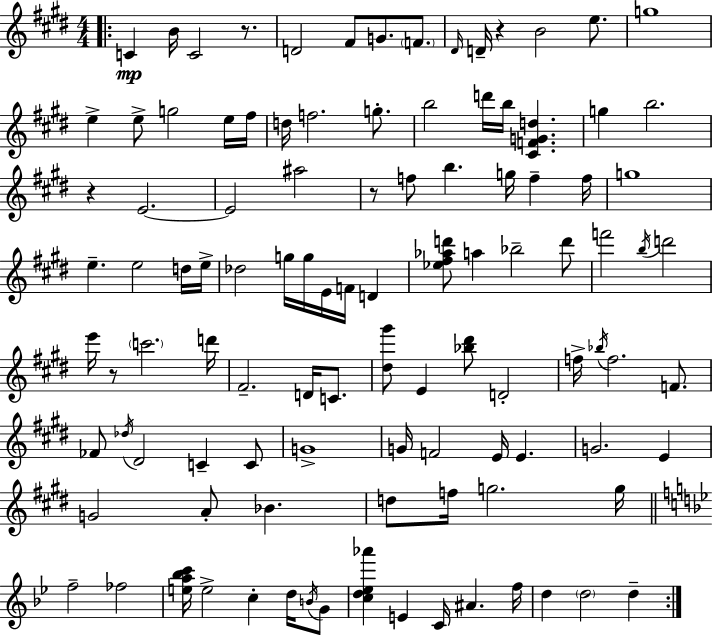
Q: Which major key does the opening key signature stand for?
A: E major